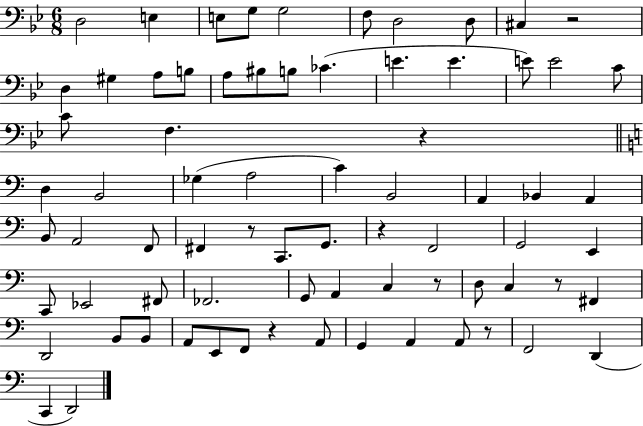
{
  \clef bass
  \numericTimeSignature
  \time 6/8
  \key bes \major
  d2 e4 | e8 g8 g2 | f8 d2 d8 | cis4 r2 | \break d4 gis4 a8 b8 | a8 bis8 b8 ces'4.( | e'4. e'4. | e'8) e'2 c'8 | \break c'8 f4. r4 | \bar "||" \break \key c \major d4 b,2 | ges4( a2 | c'4) b,2 | a,4 bes,4 a,4 | \break b,8 a,2 f,8 | fis,4 r8 c,8. g,8. | r4 f,2 | g,2 e,4 | \break c,8 ees,2 fis,8 | fes,2. | g,8 a,4 c4 r8 | d8 c4 r8 fis,4 | \break d,2 b,8 b,8 | a,8 e,8 f,8 r4 a,8 | g,4 a,4 a,8 r8 | f,2 d,4( | \break c,4 d,2) | \bar "|."
}